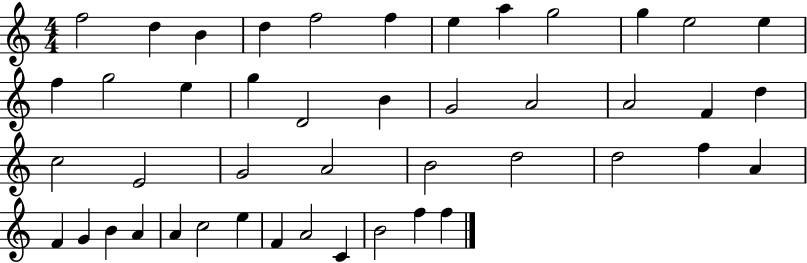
F5/h D5/q B4/q D5/q F5/h F5/q E5/q A5/q G5/h G5/q E5/h E5/q F5/q G5/h E5/q G5/q D4/h B4/q G4/h A4/h A4/h F4/q D5/q C5/h E4/h G4/h A4/h B4/h D5/h D5/h F5/q A4/q F4/q G4/q B4/q A4/q A4/q C5/h E5/q F4/q A4/h C4/q B4/h F5/q F5/q